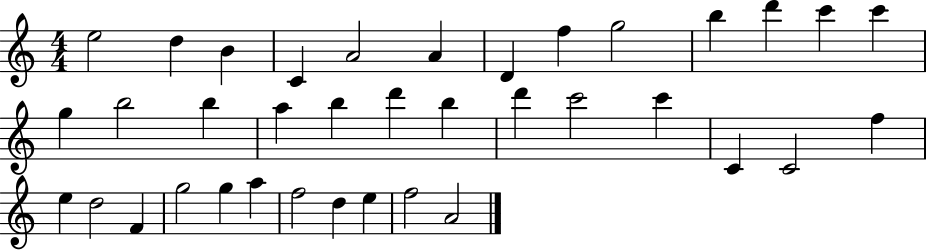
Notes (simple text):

E5/h D5/q B4/q C4/q A4/h A4/q D4/q F5/q G5/h B5/q D6/q C6/q C6/q G5/q B5/h B5/q A5/q B5/q D6/q B5/q D6/q C6/h C6/q C4/q C4/h F5/q E5/q D5/h F4/q G5/h G5/q A5/q F5/h D5/q E5/q F5/h A4/h